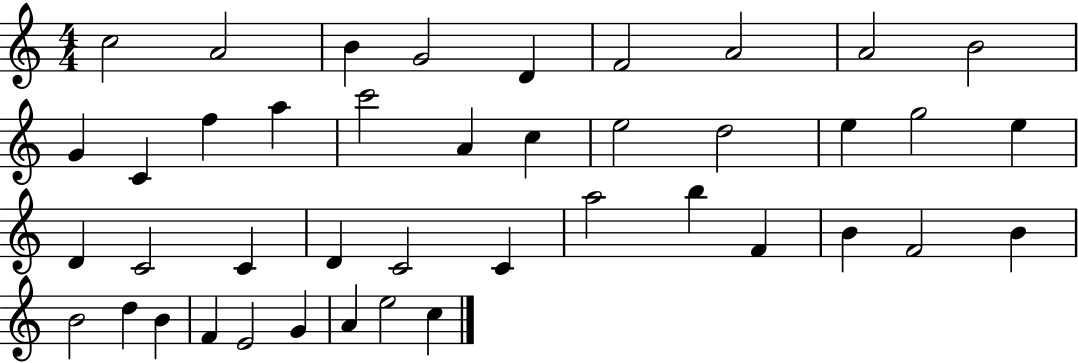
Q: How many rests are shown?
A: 0